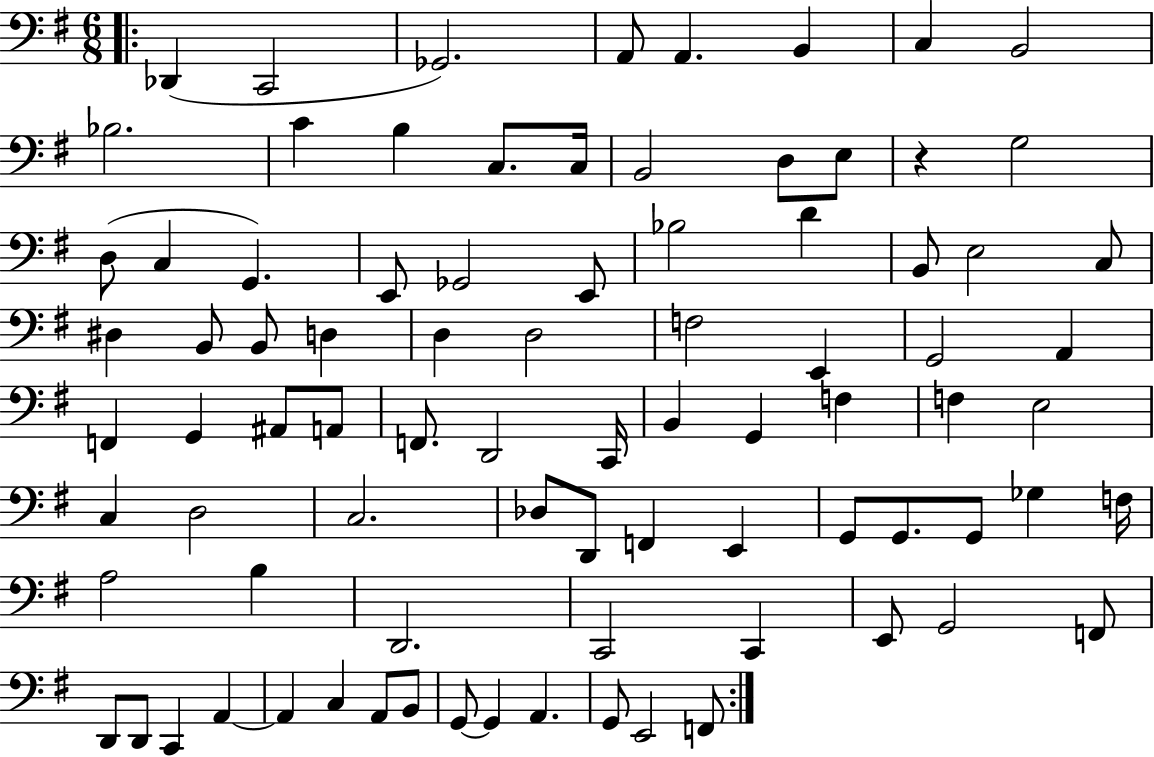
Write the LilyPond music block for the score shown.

{
  \clef bass
  \numericTimeSignature
  \time 6/8
  \key g \major
  \repeat volta 2 { \bar ".|:" des,4( c,2 | ges,2.) | a,8 a,4. b,4 | c4 b,2 | \break bes2. | c'4 b4 c8. c16 | b,2 d8 e8 | r4 g2 | \break d8( c4 g,4.) | e,8 ges,2 e,8 | bes2 d'4 | b,8 e2 c8 | \break dis4 b,8 b,8 d4 | d4 d2 | f2 e,4 | g,2 a,4 | \break f,4 g,4 ais,8 a,8 | f,8. d,2 c,16 | b,4 g,4 f4 | f4 e2 | \break c4 d2 | c2. | des8 d,8 f,4 e,4 | g,8 g,8. g,8 ges4 f16 | \break a2 b4 | d,2. | c,2 c,4 | e,8 g,2 f,8 | \break d,8 d,8 c,4 a,4~ | a,4 c4 a,8 b,8 | g,8~ g,4 a,4. | g,8 e,2 f,8 | \break }
}